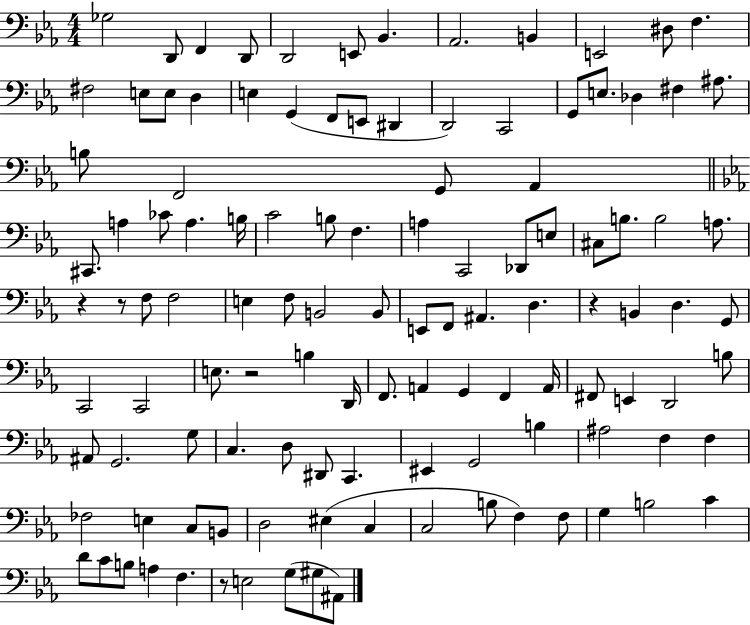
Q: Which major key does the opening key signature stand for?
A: Eb major